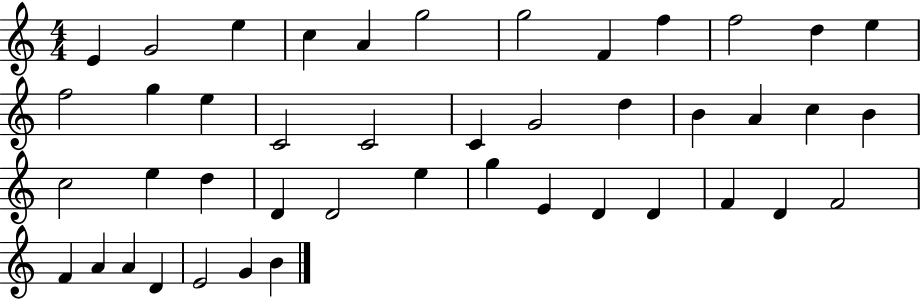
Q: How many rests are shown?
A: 0